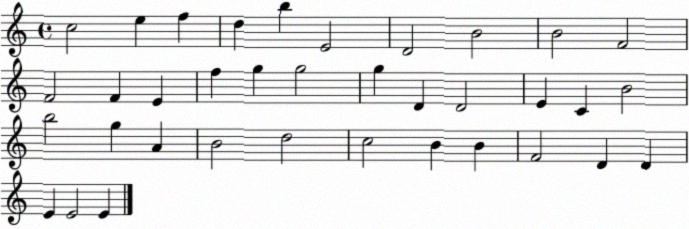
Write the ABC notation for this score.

X:1
T:
M:C
L:1/8
K:C
c4 e2 f2 | d2 b2 E4 | D4 B4 | B4 F4 |
F4 F2 E2 | f2 g2 g4 | g2 D2 D4 | E2 C2 B4 |
b4 g2 A2 | B4 d4 | c4 B2 B2 | F4 D2 D2 |
E2 E4 E2 |]